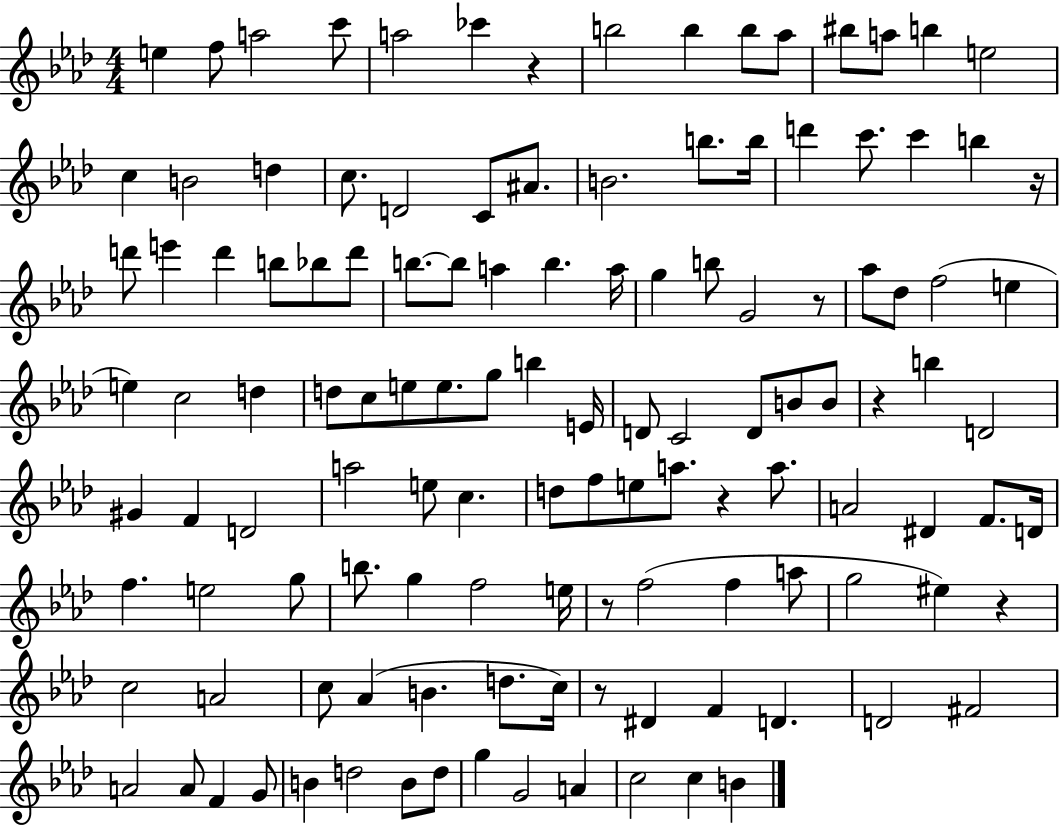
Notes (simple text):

E5/q F5/e A5/h C6/e A5/h Cb6/q R/q B5/h B5/q B5/e Ab5/e B#5/e A5/e B5/q E5/h C5/q B4/h D5/q C5/e. D4/h C4/e A#4/e. B4/h. B5/e. B5/s D6/q C6/e. C6/q B5/q R/s D6/e E6/q D6/q B5/e Bb5/e D6/e B5/e. B5/e A5/q B5/q. A5/s G5/q B5/e G4/h R/e Ab5/e Db5/e F5/h E5/q E5/q C5/h D5/q D5/e C5/e E5/e E5/e. G5/e B5/q E4/s D4/e C4/h D4/e B4/e B4/e R/q B5/q D4/h G#4/q F4/q D4/h A5/h E5/e C5/q. D5/e F5/e E5/e A5/e. R/q A5/e. A4/h D#4/q F4/e. D4/s F5/q. E5/h G5/e B5/e. G5/q F5/h E5/s R/e F5/h F5/q A5/e G5/h E#5/q R/q C5/h A4/h C5/e Ab4/q B4/q. D5/e. C5/s R/e D#4/q F4/q D4/q. D4/h F#4/h A4/h A4/e F4/q G4/e B4/q D5/h B4/e D5/e G5/q G4/h A4/q C5/h C5/q B4/q